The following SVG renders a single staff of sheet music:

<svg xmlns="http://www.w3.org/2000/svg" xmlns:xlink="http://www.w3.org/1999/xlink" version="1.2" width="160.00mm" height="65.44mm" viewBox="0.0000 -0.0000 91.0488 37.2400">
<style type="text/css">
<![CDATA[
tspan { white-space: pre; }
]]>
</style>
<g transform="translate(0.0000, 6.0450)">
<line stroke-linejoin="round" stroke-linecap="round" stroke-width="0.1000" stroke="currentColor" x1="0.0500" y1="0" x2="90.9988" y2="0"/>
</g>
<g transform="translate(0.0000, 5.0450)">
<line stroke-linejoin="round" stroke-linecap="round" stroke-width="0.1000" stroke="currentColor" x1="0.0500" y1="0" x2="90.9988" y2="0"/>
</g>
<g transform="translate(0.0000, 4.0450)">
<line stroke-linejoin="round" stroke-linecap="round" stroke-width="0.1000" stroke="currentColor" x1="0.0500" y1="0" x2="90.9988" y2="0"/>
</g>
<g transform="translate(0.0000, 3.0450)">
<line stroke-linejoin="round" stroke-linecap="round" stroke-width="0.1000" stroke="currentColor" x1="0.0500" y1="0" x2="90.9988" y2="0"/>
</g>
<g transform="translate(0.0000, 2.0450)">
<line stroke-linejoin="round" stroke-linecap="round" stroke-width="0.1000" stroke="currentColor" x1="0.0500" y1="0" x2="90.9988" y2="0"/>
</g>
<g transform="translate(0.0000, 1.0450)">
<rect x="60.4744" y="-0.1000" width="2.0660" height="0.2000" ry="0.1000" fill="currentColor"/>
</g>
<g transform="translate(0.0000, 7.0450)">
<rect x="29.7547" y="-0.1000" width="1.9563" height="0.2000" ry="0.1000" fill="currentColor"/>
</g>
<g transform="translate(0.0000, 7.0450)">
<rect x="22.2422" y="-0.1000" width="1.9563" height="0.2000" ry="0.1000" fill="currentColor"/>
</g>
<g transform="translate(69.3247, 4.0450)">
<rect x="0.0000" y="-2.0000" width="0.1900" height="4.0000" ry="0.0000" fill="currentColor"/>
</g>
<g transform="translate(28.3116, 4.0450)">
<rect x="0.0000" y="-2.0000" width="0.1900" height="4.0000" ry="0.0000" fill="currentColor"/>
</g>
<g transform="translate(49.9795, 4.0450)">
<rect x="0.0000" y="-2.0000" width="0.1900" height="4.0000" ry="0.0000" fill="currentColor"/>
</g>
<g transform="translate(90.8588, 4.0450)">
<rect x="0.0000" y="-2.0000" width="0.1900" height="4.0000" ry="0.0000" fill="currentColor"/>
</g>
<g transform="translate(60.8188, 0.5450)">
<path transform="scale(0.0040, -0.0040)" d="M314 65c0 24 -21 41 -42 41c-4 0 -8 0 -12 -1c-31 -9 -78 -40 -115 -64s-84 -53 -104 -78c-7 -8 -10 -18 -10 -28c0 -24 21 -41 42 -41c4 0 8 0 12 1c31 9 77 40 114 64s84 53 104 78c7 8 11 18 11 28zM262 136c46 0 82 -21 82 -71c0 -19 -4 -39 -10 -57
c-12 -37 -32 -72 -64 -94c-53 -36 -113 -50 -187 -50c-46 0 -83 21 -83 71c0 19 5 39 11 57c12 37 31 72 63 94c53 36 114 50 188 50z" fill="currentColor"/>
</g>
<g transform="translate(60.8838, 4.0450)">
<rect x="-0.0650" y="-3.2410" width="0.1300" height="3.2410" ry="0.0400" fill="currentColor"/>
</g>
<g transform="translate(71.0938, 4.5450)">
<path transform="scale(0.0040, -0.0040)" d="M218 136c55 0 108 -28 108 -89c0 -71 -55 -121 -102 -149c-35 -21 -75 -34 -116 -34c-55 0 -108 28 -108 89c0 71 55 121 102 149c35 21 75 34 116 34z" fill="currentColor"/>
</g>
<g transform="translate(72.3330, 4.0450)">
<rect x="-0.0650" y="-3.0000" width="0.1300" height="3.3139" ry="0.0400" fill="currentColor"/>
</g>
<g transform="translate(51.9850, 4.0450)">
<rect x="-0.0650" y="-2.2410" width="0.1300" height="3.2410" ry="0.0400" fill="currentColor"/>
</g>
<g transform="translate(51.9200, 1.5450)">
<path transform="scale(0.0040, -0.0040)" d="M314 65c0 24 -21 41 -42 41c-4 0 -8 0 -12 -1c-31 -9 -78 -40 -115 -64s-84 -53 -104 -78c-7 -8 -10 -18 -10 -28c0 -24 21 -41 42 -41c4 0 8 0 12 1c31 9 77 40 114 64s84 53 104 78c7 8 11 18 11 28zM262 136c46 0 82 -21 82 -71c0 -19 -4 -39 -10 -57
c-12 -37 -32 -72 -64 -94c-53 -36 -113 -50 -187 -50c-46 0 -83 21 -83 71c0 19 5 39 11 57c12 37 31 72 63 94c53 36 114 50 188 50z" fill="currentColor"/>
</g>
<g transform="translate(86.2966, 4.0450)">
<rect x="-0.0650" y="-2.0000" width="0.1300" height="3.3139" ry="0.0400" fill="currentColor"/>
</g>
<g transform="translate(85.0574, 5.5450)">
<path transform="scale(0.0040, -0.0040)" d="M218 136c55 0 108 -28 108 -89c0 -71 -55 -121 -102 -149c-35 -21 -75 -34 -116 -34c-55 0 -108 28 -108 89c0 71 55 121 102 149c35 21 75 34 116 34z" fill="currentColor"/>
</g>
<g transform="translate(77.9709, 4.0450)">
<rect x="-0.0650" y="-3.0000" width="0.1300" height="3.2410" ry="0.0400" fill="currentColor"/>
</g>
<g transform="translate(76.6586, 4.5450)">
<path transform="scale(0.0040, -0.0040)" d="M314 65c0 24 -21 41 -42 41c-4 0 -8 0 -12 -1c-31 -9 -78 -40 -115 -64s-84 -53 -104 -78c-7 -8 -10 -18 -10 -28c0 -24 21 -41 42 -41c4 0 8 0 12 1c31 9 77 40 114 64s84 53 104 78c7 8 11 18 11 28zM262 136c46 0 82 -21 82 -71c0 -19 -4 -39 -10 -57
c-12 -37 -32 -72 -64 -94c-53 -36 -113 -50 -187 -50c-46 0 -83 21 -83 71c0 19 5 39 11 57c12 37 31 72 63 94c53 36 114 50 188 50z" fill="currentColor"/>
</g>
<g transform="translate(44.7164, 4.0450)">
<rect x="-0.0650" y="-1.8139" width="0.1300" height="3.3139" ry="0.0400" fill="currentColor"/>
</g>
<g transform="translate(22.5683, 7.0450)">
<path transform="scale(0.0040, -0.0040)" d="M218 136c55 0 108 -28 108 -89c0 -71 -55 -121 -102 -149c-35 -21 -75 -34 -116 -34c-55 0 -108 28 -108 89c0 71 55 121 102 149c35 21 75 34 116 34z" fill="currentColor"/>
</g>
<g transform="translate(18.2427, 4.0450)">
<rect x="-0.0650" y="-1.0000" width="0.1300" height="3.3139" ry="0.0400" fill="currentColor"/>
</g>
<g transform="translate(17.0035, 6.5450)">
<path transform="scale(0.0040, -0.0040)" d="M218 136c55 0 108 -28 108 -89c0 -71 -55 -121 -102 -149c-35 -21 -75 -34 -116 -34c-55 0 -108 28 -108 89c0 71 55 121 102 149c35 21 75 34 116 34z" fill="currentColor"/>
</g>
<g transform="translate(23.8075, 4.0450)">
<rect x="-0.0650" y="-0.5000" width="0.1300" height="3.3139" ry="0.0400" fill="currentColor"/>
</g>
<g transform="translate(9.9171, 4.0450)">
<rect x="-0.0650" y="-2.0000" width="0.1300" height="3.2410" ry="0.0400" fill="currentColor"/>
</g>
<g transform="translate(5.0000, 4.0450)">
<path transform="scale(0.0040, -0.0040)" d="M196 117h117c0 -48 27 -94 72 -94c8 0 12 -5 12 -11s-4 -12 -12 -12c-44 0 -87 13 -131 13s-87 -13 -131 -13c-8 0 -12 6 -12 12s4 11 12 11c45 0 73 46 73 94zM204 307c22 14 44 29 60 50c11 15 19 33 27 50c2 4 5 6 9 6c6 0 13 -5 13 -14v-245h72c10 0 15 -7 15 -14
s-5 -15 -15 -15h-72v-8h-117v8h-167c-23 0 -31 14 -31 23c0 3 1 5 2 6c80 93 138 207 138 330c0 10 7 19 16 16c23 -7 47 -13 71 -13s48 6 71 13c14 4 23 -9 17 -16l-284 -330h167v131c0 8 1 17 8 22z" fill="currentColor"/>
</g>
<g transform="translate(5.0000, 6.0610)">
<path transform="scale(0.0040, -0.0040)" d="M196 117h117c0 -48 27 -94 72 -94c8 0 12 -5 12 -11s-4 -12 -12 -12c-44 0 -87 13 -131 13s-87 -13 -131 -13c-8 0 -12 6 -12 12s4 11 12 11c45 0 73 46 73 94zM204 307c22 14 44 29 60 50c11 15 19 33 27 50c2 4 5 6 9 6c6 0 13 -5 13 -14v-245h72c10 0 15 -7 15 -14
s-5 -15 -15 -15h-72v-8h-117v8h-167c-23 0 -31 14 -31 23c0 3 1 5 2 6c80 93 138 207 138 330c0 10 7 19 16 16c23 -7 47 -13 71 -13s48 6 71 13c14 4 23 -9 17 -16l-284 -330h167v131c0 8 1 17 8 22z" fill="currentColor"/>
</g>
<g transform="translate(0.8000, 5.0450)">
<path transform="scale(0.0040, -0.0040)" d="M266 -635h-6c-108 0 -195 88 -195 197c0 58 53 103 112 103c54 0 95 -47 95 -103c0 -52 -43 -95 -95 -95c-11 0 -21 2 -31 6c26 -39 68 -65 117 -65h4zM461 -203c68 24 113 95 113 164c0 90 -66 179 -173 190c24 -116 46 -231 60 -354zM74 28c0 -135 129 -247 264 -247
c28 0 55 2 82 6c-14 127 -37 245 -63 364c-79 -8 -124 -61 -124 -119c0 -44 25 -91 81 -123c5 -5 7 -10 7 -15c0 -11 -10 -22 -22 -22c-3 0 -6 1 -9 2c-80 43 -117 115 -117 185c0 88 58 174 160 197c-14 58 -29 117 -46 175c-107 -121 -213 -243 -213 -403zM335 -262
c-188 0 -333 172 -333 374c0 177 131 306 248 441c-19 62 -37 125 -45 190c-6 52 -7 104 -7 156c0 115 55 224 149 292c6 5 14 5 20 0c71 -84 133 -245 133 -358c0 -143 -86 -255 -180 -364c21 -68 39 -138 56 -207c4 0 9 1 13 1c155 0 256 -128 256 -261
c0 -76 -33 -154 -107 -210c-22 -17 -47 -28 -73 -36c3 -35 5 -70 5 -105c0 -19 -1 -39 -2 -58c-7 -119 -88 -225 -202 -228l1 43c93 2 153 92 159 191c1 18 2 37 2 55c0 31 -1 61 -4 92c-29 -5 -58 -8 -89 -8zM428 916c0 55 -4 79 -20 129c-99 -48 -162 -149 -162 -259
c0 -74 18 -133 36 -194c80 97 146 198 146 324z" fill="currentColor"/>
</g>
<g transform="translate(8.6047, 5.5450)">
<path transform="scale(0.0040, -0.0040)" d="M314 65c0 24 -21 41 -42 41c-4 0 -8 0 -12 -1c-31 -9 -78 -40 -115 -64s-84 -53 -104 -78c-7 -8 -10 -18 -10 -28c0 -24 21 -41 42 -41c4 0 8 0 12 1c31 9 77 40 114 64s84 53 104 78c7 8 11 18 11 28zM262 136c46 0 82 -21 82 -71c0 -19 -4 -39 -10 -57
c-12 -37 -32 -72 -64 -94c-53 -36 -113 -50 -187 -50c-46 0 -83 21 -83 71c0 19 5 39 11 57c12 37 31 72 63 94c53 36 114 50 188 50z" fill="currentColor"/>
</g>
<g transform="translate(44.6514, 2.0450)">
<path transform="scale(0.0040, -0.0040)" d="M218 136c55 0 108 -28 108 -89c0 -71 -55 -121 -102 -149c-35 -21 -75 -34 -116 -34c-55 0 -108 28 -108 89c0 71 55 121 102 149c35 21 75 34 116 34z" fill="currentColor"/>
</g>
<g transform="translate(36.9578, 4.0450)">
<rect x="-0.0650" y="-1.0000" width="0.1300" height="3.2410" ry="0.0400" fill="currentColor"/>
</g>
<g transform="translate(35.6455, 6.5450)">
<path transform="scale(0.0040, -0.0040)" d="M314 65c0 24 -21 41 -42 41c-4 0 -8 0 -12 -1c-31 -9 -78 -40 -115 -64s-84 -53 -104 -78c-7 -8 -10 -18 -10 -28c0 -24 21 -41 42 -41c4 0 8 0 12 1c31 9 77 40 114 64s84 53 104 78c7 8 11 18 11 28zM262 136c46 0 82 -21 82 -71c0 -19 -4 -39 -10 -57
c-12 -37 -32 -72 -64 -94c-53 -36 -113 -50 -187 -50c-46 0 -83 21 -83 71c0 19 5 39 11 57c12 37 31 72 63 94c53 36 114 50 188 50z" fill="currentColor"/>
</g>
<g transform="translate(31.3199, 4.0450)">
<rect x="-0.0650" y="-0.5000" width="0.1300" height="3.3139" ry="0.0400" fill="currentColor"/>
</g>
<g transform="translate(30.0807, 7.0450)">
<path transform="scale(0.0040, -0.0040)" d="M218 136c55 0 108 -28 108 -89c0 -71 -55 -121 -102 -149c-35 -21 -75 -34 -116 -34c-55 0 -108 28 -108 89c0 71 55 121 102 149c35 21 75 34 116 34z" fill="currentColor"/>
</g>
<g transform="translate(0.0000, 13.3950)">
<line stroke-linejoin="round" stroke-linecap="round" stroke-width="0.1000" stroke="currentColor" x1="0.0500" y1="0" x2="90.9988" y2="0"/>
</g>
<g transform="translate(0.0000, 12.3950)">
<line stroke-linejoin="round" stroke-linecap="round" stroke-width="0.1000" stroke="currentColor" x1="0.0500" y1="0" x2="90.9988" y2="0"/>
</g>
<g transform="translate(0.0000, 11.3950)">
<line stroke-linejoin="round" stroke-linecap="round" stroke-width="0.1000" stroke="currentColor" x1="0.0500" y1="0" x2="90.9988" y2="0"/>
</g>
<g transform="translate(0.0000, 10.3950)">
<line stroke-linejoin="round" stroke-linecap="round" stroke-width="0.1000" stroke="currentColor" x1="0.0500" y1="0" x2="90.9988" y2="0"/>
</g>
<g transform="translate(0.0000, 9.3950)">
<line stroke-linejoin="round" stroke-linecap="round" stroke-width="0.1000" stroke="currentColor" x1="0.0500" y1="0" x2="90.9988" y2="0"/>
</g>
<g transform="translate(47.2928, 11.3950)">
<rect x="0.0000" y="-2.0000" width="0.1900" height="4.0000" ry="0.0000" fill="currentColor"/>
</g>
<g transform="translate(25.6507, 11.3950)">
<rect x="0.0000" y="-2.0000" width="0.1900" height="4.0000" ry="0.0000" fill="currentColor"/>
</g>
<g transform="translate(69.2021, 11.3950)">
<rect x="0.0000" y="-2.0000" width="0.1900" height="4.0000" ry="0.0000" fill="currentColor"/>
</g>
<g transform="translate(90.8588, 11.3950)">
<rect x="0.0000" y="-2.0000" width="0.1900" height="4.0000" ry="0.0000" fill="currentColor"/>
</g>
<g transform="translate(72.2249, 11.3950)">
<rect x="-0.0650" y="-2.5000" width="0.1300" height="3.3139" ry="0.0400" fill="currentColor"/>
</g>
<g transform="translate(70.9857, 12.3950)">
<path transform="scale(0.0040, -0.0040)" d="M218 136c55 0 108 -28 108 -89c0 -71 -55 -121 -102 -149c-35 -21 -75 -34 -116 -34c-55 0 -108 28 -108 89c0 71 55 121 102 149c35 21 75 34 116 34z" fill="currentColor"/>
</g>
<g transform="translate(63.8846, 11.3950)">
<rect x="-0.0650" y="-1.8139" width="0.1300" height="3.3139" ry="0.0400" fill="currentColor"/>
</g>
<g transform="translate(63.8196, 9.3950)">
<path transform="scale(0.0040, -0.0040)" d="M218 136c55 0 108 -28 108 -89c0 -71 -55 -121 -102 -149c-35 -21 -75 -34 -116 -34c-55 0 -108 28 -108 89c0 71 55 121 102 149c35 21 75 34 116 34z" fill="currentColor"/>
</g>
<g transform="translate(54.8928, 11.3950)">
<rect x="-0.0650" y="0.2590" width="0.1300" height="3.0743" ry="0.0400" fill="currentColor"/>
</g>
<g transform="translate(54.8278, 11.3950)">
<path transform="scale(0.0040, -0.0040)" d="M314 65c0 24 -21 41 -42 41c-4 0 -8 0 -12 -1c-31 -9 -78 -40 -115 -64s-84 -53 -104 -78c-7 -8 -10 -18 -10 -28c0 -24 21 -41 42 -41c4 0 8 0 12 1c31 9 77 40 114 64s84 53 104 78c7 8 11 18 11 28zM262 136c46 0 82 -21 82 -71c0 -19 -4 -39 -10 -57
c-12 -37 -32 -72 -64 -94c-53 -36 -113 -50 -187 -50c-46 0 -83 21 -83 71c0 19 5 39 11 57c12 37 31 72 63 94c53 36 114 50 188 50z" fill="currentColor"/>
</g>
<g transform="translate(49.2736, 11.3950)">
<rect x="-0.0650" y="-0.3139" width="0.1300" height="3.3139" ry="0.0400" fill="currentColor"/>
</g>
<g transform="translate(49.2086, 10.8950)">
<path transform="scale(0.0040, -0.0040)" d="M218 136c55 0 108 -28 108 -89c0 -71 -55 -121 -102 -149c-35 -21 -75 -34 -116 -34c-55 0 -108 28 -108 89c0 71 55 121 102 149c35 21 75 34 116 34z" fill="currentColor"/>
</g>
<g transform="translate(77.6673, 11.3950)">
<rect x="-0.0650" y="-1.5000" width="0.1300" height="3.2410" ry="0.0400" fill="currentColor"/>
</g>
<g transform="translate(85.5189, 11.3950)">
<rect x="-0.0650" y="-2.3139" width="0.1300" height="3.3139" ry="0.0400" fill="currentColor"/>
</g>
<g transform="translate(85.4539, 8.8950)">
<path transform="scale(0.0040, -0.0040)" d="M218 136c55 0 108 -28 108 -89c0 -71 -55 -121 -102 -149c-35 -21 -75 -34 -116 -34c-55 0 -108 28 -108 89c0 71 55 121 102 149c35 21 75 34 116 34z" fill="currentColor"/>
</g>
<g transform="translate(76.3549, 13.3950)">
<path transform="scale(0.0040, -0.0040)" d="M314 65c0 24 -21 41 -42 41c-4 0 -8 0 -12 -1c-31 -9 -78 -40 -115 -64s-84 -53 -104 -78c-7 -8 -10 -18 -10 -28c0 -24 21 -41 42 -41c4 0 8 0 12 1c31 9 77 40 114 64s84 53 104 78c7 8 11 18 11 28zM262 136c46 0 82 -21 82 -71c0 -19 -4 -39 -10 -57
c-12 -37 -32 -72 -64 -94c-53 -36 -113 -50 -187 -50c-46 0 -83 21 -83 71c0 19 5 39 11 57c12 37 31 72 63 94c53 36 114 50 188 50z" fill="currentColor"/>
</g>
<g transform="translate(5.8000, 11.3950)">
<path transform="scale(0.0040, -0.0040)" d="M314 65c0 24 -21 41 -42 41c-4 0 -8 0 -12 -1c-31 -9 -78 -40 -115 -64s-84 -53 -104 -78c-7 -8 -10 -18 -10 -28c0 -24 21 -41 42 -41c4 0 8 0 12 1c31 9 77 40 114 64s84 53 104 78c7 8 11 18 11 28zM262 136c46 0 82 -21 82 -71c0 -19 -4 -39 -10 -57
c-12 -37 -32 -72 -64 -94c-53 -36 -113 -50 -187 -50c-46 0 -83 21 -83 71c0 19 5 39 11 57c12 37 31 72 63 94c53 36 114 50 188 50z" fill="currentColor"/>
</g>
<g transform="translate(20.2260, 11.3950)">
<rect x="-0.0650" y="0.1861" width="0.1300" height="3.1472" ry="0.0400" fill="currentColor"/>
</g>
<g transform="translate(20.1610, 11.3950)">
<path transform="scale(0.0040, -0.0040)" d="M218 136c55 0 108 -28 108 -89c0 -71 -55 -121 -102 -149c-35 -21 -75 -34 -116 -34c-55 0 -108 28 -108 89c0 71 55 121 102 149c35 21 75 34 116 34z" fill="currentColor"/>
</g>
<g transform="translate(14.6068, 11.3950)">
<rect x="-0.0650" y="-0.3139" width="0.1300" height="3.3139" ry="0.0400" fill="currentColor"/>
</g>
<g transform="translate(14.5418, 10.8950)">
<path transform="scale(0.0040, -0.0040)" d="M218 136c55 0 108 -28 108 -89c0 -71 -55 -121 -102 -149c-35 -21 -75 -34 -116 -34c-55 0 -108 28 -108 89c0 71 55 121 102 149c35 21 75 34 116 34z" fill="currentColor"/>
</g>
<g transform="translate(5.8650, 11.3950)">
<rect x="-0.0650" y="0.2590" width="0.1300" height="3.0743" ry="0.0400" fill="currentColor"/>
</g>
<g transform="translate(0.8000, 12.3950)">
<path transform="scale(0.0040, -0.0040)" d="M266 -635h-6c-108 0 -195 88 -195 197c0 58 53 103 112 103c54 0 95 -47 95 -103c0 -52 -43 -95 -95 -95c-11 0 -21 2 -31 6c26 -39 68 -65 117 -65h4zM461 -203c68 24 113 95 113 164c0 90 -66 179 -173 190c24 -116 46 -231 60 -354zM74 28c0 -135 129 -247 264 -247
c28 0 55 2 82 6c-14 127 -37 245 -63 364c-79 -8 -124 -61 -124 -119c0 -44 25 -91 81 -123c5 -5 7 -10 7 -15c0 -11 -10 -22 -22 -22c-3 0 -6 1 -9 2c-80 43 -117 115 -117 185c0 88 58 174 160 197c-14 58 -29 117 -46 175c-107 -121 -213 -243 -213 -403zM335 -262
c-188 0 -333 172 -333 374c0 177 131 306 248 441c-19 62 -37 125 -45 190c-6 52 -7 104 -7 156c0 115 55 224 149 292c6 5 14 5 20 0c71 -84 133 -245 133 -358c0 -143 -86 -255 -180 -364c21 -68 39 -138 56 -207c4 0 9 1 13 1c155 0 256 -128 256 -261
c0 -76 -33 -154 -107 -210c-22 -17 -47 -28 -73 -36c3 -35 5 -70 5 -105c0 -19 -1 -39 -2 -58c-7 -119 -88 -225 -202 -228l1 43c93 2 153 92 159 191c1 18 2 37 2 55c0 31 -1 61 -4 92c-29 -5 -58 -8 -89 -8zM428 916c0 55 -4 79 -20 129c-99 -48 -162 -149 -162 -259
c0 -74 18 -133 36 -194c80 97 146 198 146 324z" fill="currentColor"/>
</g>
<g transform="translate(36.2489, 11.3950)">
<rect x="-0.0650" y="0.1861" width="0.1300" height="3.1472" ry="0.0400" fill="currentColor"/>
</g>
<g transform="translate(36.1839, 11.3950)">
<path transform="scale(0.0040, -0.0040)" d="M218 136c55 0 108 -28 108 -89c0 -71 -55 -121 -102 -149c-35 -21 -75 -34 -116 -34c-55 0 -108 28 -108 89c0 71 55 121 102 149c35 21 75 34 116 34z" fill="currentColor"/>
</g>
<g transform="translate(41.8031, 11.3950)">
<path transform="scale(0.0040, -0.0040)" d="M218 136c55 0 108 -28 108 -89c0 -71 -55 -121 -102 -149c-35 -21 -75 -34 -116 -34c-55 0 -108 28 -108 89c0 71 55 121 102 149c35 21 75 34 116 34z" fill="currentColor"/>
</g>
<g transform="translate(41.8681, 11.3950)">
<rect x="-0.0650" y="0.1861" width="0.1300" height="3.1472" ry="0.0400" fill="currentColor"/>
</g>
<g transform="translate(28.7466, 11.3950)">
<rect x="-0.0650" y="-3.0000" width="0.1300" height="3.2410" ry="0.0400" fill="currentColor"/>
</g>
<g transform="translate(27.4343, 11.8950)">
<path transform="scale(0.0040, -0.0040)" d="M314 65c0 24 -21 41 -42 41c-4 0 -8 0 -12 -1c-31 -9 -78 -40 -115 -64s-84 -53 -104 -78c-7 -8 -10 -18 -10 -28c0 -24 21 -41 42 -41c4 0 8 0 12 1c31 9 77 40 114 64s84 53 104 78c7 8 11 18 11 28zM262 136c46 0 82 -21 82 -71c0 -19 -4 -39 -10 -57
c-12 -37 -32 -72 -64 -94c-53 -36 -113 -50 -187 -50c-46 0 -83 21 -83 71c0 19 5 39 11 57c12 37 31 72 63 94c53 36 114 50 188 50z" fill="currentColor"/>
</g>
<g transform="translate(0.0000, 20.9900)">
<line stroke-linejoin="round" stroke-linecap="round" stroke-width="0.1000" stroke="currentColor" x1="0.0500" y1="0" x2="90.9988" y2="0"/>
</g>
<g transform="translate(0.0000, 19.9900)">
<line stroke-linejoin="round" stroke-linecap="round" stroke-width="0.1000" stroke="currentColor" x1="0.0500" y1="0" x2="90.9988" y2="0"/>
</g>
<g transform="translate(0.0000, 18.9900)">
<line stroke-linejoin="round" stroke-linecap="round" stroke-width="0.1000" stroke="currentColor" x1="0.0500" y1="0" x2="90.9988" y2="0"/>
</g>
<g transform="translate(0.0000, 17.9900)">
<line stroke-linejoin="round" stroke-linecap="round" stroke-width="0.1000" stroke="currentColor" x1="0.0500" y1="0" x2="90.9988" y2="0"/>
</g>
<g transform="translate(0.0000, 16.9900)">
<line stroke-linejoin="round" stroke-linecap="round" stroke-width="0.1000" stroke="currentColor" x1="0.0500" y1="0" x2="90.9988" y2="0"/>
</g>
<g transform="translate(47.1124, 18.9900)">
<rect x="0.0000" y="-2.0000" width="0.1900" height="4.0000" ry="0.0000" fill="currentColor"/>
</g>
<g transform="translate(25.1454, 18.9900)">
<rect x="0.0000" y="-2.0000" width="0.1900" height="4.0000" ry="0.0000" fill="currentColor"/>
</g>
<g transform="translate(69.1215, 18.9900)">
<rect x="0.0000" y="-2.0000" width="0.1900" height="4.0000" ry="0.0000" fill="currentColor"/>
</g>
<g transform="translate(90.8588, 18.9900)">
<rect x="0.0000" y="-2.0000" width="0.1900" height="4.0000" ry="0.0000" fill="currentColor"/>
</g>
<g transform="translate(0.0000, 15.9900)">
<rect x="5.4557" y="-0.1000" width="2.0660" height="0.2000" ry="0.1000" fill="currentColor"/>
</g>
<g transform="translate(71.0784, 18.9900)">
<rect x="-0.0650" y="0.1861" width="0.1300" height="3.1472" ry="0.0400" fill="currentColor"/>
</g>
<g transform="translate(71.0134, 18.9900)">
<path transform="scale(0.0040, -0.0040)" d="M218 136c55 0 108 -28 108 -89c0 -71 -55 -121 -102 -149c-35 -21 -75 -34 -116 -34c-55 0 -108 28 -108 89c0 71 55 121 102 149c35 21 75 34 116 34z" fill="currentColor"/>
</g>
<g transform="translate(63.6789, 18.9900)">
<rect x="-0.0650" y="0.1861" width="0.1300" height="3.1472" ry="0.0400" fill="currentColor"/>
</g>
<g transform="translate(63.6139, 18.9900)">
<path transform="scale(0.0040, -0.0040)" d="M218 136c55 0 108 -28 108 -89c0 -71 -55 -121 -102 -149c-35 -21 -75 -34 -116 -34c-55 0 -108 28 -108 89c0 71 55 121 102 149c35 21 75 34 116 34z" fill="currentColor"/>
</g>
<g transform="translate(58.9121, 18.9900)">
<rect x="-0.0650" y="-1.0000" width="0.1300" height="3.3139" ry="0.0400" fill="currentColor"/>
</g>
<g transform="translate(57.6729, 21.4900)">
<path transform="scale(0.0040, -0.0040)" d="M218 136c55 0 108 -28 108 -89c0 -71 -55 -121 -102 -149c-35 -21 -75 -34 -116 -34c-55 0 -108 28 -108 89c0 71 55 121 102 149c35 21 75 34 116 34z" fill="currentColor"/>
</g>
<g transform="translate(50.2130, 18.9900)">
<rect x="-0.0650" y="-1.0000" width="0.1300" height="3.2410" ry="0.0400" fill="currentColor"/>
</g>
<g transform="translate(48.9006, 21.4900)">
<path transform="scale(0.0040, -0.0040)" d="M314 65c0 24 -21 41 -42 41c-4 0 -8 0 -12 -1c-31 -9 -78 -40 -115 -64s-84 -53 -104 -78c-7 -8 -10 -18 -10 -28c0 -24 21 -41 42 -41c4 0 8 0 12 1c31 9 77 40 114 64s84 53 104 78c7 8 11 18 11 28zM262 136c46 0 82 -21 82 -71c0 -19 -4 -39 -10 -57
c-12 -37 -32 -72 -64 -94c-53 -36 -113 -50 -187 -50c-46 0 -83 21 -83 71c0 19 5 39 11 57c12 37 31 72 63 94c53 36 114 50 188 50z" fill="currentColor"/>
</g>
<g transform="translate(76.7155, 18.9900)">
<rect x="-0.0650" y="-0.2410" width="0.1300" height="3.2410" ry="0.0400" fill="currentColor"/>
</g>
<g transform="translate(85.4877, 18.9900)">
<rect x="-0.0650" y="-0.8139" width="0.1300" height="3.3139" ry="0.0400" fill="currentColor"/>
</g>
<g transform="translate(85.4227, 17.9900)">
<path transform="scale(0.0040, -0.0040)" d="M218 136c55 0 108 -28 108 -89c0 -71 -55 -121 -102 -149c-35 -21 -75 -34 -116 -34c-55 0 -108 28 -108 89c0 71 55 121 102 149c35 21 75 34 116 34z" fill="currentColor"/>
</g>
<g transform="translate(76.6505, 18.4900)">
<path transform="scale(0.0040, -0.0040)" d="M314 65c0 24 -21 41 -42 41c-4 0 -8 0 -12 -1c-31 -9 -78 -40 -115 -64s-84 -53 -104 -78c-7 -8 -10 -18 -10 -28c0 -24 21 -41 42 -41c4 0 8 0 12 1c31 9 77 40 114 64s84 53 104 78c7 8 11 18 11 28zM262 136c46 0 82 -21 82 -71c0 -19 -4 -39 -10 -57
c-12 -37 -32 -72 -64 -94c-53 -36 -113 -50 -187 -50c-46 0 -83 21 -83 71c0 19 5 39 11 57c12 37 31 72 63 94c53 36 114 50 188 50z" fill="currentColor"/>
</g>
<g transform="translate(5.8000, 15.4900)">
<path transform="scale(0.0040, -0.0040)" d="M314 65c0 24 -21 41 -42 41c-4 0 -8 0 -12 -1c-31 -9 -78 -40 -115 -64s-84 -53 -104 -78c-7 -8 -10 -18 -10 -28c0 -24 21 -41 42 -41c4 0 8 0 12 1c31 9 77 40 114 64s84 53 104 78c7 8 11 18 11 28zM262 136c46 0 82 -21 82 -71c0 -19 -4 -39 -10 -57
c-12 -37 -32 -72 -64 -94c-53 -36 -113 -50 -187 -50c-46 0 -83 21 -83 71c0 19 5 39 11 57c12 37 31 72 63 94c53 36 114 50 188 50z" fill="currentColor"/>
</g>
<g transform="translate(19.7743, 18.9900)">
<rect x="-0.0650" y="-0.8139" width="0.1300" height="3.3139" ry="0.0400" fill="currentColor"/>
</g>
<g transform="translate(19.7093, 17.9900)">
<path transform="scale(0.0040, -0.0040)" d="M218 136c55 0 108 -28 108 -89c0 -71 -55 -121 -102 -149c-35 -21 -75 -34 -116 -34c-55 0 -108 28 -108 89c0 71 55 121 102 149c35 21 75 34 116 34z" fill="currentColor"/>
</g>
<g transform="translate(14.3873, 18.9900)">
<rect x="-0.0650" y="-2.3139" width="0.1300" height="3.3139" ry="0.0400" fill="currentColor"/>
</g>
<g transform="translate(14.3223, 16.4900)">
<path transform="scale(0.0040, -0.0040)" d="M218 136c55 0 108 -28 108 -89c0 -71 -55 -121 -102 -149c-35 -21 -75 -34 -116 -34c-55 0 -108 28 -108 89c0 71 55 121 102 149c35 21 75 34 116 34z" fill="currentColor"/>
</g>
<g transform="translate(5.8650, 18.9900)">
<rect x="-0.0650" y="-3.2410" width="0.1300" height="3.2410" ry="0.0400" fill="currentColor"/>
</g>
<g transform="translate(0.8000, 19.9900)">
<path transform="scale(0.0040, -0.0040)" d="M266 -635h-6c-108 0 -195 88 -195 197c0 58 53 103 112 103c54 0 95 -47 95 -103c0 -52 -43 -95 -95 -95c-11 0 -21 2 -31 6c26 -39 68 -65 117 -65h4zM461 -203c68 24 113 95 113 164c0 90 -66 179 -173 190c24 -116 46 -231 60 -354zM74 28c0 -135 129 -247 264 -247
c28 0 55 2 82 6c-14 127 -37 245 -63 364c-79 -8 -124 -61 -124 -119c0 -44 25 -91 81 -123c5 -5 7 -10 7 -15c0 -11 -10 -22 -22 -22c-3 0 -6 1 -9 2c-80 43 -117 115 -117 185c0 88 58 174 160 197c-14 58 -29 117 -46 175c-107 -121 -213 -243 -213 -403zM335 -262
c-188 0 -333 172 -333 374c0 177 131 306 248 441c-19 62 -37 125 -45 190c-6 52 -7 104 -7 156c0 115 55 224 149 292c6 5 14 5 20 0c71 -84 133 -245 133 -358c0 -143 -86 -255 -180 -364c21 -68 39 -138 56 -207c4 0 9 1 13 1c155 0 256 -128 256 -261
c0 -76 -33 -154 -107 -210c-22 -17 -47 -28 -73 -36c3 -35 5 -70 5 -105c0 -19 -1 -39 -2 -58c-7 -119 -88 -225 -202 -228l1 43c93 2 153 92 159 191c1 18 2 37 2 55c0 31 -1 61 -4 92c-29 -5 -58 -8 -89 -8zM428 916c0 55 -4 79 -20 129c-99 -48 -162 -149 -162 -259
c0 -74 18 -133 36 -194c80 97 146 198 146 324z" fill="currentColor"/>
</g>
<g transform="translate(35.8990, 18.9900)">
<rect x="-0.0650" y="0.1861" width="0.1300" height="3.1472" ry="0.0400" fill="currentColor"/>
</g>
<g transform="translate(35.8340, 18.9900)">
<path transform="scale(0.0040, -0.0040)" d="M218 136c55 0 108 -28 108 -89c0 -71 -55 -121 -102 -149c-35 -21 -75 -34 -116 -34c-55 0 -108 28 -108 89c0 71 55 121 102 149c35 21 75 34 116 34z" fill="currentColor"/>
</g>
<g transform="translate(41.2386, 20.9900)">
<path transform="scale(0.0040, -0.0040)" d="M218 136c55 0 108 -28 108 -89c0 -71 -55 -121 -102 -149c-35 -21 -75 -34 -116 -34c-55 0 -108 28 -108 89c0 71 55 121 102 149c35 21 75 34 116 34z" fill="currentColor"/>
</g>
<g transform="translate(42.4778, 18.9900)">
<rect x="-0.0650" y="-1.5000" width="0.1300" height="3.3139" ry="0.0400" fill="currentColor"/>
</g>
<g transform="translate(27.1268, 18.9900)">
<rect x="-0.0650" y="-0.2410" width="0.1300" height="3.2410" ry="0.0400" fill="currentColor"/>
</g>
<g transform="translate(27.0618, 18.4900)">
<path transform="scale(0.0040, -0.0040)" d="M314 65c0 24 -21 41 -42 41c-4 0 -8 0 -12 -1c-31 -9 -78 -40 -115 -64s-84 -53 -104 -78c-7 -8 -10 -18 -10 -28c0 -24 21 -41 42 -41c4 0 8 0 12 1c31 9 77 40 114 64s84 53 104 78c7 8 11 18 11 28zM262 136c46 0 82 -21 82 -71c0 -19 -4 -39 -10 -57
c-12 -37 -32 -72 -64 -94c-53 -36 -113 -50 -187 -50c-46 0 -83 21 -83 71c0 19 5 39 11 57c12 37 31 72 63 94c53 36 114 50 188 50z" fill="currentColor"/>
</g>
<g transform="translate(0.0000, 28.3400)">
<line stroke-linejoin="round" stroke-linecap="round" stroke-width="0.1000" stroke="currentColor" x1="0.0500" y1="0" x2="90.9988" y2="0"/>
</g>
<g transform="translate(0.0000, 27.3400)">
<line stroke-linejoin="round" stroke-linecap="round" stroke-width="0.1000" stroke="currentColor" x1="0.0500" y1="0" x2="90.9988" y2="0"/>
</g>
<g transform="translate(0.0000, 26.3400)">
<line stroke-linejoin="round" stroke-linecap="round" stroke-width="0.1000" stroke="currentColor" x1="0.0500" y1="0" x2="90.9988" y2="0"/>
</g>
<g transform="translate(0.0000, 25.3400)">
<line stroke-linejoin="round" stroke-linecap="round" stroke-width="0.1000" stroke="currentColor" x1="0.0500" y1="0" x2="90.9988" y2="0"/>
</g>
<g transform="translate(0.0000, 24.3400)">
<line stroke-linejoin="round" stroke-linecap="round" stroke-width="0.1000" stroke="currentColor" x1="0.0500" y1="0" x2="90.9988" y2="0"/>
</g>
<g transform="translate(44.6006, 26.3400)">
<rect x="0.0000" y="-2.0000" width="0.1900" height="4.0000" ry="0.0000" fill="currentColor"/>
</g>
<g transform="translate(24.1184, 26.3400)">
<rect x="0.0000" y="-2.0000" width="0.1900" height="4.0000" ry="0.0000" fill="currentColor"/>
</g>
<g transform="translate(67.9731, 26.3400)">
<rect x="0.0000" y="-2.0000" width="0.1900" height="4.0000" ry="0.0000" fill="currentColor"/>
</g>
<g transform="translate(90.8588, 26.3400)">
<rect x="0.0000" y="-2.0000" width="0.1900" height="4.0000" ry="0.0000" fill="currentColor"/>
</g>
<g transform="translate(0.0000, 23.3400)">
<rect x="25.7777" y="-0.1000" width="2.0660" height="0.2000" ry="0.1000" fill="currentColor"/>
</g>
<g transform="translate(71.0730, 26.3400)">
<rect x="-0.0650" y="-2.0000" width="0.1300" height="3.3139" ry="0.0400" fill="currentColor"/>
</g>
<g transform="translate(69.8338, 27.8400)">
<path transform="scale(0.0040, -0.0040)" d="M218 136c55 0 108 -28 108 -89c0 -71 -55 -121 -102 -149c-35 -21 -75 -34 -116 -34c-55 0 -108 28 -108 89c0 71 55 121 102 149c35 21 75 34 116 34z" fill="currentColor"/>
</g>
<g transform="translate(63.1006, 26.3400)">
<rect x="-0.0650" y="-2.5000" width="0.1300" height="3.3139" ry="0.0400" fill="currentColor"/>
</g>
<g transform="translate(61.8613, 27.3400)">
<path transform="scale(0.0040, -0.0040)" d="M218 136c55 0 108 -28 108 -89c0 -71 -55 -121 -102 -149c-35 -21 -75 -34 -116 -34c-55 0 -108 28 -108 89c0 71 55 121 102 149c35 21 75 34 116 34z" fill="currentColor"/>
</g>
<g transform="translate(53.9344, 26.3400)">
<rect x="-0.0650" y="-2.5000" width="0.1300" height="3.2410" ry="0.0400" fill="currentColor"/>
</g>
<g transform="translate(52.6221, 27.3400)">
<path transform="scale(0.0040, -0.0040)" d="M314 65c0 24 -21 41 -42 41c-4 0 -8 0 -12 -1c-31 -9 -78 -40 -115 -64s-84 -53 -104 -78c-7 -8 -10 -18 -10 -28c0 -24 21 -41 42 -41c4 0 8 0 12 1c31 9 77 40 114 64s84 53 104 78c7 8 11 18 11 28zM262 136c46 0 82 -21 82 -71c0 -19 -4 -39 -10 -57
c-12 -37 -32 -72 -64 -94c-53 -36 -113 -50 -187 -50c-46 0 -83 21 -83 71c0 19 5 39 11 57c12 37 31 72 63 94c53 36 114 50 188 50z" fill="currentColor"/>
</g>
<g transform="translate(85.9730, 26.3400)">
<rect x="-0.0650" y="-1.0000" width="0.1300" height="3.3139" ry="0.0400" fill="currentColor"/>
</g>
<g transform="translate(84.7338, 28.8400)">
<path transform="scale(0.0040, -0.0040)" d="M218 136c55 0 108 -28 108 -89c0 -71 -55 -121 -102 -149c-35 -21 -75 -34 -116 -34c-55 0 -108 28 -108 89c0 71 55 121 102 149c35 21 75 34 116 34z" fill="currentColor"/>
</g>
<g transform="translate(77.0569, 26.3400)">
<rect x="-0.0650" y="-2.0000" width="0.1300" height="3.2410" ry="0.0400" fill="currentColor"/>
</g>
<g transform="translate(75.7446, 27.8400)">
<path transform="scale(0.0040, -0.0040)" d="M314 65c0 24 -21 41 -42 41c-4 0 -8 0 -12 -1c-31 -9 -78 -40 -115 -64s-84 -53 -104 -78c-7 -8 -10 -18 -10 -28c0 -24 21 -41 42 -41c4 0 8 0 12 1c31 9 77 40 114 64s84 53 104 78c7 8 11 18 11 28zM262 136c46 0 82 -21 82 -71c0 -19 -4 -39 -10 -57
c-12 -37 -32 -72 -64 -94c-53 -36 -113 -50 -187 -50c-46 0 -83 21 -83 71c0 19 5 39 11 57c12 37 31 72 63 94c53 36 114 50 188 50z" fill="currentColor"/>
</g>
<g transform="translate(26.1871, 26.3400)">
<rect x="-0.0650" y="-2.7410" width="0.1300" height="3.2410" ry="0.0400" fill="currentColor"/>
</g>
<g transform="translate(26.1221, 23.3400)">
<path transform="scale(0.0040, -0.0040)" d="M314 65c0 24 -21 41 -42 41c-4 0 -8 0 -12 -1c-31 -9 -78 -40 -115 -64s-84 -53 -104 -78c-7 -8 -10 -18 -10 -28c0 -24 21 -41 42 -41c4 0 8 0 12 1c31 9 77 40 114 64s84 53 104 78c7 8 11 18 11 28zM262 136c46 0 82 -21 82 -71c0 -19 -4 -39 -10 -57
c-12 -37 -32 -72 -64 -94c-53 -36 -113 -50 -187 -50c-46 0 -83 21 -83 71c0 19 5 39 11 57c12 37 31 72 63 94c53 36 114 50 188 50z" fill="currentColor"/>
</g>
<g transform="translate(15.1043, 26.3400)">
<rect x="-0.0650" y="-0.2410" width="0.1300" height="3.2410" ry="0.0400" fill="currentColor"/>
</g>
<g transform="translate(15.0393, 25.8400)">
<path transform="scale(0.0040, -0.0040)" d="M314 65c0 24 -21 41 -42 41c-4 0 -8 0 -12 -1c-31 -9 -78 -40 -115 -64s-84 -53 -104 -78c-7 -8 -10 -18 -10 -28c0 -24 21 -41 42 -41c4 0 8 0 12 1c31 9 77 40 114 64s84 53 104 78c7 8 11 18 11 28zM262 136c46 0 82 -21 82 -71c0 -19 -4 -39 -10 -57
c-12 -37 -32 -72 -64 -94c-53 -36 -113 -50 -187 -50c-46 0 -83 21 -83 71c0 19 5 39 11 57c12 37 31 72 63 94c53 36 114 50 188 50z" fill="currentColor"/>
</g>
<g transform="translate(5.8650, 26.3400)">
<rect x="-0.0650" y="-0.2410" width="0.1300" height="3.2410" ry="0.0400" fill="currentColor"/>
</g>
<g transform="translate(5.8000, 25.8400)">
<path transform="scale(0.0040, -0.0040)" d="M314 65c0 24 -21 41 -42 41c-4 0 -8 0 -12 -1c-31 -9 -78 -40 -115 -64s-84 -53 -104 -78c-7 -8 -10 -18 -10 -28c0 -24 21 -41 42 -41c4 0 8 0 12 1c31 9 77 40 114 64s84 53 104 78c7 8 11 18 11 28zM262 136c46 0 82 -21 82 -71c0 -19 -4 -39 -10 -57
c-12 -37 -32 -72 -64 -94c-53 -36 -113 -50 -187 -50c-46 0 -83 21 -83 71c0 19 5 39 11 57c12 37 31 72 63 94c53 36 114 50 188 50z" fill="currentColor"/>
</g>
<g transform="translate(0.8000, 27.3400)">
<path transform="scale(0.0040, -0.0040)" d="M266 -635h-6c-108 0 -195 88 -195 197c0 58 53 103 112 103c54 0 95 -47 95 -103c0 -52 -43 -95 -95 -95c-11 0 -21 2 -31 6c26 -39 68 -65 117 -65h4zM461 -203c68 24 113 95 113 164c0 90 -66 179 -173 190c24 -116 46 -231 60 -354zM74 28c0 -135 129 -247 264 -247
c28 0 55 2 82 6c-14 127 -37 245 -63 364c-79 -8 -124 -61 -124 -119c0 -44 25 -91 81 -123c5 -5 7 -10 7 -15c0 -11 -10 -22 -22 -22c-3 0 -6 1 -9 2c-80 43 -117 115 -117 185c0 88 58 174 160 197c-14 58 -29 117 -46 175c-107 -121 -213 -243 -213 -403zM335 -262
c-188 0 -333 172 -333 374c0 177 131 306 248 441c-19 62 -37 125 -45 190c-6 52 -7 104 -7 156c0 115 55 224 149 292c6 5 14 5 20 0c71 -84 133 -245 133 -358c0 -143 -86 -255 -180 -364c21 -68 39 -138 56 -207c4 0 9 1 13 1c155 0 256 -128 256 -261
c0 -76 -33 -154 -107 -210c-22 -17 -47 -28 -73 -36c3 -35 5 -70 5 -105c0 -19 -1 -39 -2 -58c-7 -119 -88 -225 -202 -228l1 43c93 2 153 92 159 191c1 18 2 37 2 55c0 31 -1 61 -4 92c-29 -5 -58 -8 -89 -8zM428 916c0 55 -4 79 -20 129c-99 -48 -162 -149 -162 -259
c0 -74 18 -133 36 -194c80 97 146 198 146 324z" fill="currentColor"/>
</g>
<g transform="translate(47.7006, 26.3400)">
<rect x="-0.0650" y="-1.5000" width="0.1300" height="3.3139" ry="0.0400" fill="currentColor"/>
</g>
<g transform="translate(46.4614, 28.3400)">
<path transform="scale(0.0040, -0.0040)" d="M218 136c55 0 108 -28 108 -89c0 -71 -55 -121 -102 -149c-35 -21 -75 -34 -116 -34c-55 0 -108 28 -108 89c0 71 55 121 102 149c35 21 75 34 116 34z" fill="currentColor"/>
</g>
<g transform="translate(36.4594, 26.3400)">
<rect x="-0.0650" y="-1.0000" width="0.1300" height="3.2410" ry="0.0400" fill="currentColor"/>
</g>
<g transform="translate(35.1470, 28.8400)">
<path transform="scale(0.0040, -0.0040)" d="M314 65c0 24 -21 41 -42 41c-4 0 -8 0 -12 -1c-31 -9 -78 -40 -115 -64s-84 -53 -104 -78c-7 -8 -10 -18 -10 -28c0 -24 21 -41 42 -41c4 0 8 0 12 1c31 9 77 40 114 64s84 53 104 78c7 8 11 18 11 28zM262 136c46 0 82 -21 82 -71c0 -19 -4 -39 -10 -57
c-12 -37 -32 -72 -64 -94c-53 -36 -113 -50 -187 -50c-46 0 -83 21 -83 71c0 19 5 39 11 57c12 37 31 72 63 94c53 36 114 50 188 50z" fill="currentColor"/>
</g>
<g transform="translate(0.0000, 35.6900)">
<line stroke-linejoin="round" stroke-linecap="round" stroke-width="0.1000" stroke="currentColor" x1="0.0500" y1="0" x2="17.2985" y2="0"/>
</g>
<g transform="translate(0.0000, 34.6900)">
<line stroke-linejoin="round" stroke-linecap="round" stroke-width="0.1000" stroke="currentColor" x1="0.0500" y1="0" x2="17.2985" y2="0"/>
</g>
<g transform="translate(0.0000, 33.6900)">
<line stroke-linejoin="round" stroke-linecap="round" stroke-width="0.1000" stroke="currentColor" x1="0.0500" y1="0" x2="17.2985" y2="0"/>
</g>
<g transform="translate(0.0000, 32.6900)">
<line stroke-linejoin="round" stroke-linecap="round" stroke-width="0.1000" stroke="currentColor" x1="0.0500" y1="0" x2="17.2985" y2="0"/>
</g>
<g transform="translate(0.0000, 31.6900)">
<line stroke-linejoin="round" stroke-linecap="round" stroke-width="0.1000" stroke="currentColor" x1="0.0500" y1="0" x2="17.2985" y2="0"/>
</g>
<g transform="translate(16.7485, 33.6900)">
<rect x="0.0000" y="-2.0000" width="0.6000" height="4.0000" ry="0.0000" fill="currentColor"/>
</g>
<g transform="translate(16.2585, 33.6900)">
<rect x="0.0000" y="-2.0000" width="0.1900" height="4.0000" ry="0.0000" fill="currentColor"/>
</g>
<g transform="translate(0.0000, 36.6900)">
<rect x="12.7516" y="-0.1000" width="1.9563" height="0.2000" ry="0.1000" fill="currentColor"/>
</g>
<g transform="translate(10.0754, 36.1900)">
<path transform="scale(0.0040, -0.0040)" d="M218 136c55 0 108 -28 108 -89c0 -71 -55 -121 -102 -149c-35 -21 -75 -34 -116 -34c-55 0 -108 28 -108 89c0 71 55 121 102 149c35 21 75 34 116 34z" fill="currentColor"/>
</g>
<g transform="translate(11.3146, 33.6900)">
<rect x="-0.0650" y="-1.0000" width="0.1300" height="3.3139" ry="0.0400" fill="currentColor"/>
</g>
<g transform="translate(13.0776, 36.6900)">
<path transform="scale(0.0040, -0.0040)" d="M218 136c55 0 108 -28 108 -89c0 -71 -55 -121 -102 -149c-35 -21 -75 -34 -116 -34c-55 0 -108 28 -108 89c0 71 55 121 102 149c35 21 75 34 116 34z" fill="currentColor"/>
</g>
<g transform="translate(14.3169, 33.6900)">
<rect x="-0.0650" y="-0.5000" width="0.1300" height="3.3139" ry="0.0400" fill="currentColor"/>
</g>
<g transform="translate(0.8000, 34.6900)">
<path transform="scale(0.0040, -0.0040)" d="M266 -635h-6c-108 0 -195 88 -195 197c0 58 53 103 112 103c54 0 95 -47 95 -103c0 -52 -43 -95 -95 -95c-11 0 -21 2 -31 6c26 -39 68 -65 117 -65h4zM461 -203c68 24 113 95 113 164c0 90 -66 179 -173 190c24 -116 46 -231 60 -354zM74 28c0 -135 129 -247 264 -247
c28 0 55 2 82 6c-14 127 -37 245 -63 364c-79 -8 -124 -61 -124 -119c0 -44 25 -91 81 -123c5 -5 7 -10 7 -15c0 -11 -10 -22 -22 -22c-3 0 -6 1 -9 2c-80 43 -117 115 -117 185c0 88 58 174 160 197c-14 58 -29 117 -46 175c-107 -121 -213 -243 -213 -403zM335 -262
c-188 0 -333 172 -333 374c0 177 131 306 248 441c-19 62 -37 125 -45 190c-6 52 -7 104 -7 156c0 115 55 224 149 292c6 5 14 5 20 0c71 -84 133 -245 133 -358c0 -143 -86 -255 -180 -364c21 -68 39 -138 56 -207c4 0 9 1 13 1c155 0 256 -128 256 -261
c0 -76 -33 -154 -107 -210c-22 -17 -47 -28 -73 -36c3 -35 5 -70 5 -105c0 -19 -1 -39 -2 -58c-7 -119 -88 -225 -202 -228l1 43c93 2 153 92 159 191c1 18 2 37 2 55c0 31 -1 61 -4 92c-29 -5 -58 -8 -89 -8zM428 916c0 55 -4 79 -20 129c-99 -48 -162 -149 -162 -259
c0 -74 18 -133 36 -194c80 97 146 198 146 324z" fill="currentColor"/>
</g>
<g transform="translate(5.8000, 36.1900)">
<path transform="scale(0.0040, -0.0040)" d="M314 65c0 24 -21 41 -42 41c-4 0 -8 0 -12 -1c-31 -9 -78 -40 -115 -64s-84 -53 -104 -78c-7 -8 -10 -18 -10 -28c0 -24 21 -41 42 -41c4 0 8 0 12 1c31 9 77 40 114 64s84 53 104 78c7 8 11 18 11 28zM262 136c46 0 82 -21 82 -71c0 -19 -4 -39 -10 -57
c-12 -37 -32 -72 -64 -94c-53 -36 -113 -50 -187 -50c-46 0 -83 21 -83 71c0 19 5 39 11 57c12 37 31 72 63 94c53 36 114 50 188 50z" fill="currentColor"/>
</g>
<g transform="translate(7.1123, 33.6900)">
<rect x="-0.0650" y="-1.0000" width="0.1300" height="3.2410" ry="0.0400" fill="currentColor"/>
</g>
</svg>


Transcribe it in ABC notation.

X:1
T:
M:4/4
L:1/8
K:C
F4 D2 C2 | C2 D4 f2 | g4 b4 | A2 A4 F2 |
B4 c2 B2 | A4 B2 B2 | c2 B4 f2 | G2 E4 g2 |
b4 g2 d2 | c4 B2 E2 | D4 D2 B2 | B2 c4 d2 |
c4 c4 | a4 D4 | E2 G4 G2 | F2 F4 D2 |
D4 D2 C2 |]